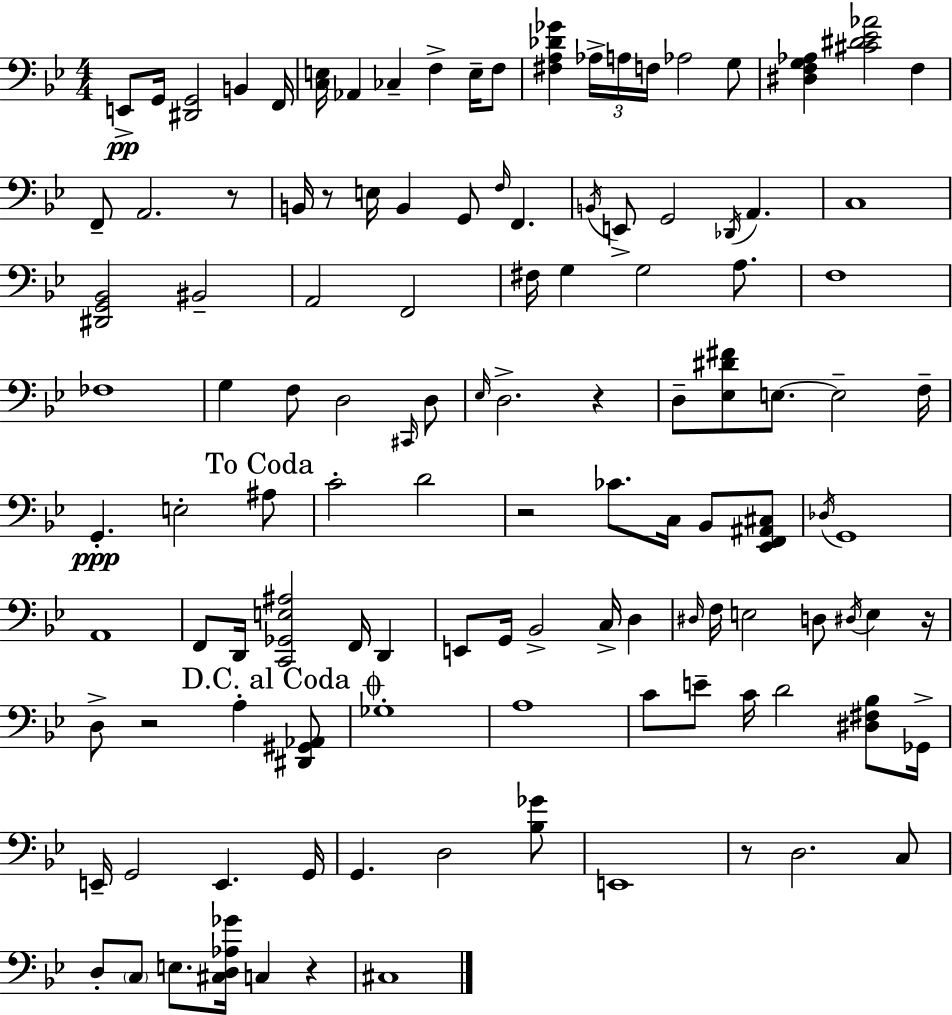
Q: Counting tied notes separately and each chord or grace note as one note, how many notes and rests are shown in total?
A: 119